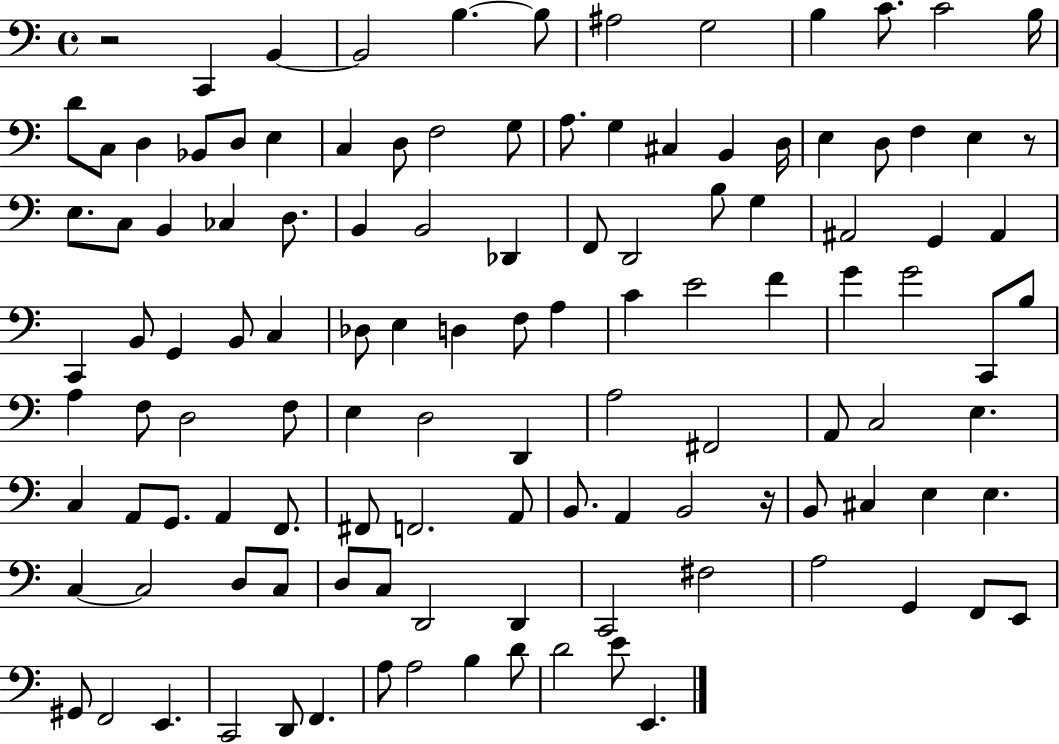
X:1
T:
M:C
L:1/8
K:C clef=bass
z4 C,,2 B,,2- | B,,4 B,3- B, | ^A,4 G,4 | B,2 C3/2 C4 B,/2 |
D C, D,2 _B,, D, E,2 | C,2 D, F,4 G, | A,3/2 G,2 ^C,2 B,,2 D,/2 | E,2 D, F,2 E,2 z |
E,3/2 C, B,,2 _C,2 D,3/2 | B,,2 B,,4 _D,,2 | F,, D,,4 B, G,2 | ^A,,4 G,,2 ^A,,2 |
C,,2 B,, G,,2 B,, C,2 | _D, E,2 =D,2 F, A,2 | C2 E4 F2 | G2 G4 C,, B, |
A,2 F, D,4 F, | E,2 D,4 D,,2 | A,4 ^F,,4 | A,, C,4 E,3 |
C,2 A,, G,,3/2 A,,2 F,,3/2 | ^F,, =F,,6 A,, | B,,3/2 A,,2 B,,4 z/2 | B,, ^C,2 E,2 E,3 |
C,2- C,4 D, C, | D, C, D,,4 D,,2 | C,,4 ^F,4 | A,4 G,,2 F,, E,, |
^G,, F,,4 E,,3 | C,,4 D,, F,,3 | A, A,4 B,2 D | D4 E E,,3 |]